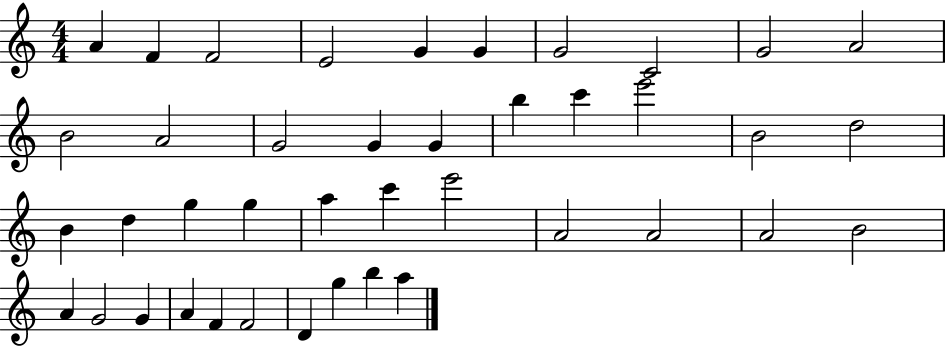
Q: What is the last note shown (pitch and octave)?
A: A5